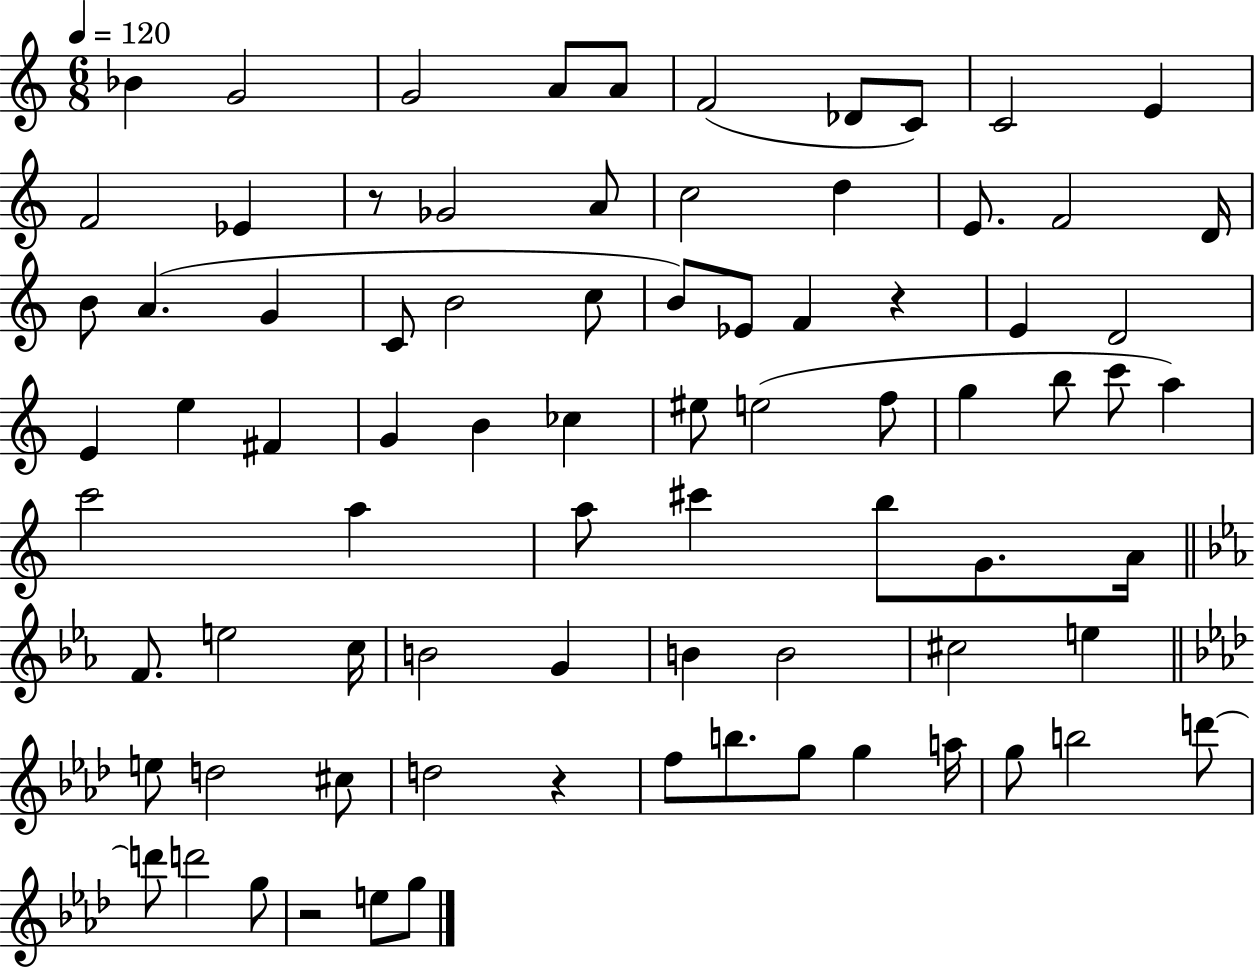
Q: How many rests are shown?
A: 4